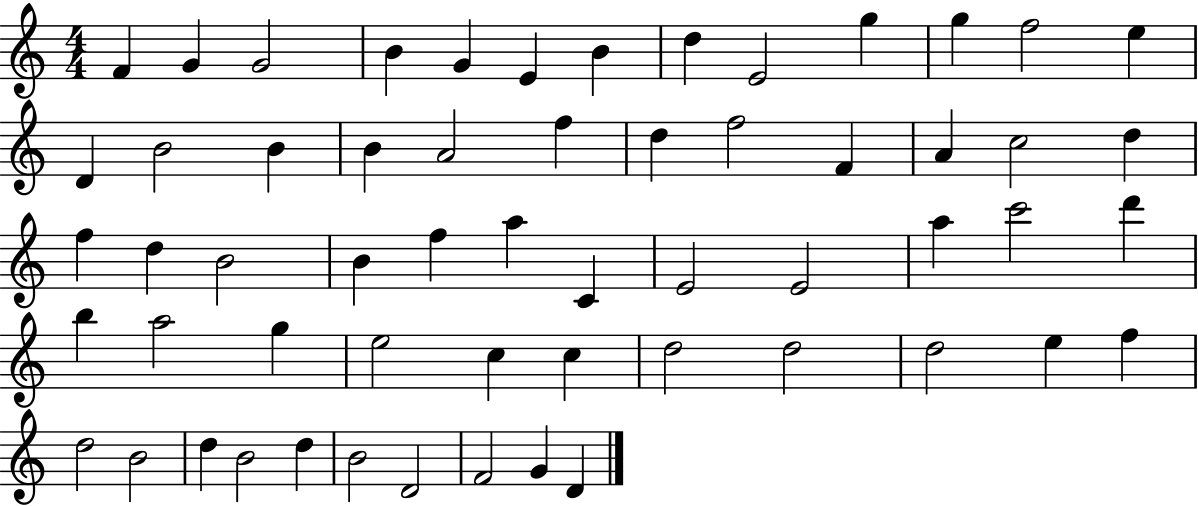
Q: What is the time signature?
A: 4/4